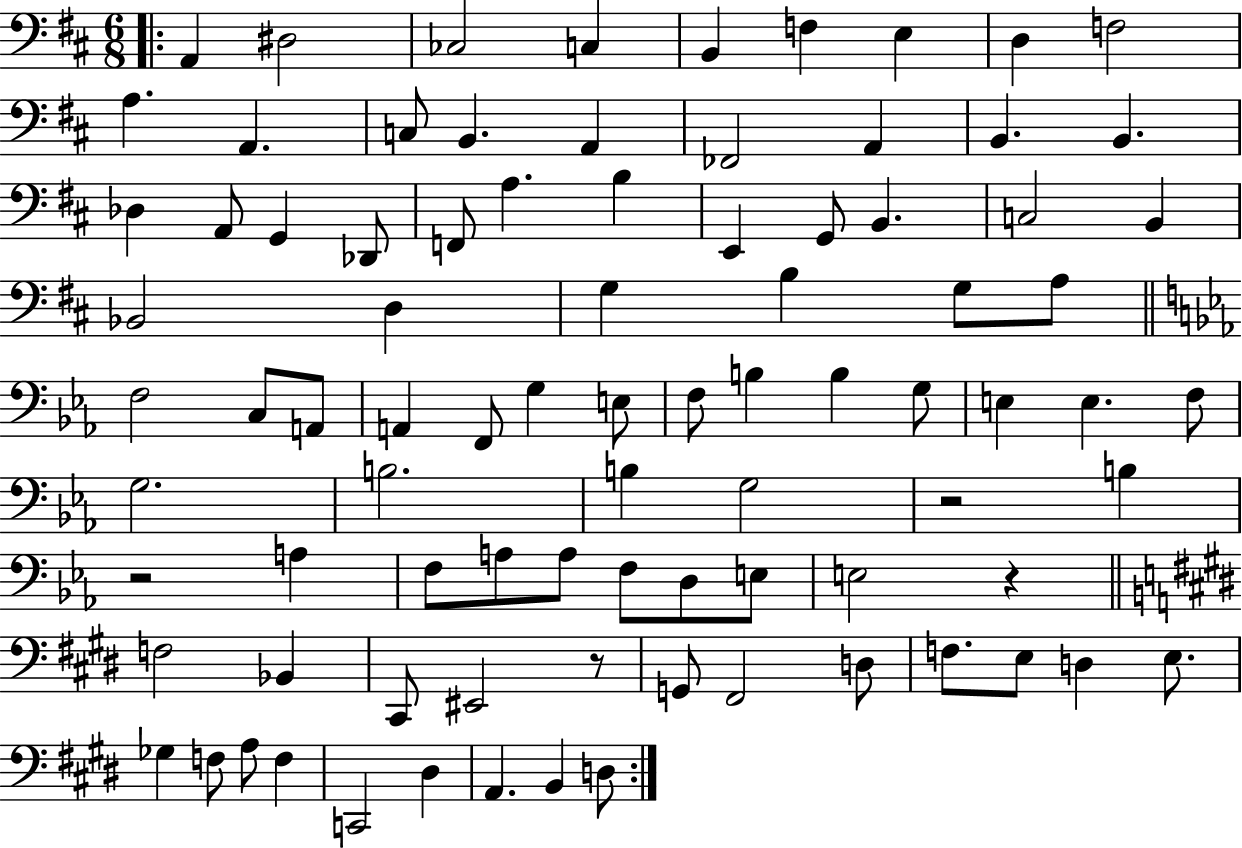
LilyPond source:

{
  \clef bass
  \numericTimeSignature
  \time 6/8
  \key d \major
  \repeat volta 2 { \bar ".|:" a,4 dis2 | ces2 c4 | b,4 f4 e4 | d4 f2 | \break a4. a,4. | c8 b,4. a,4 | fes,2 a,4 | b,4. b,4. | \break des4 a,8 g,4 des,8 | f,8 a4. b4 | e,4 g,8 b,4. | c2 b,4 | \break bes,2 d4 | g4 b4 g8 a8 | \bar "||" \break \key ees \major f2 c8 a,8 | a,4 f,8 g4 e8 | f8 b4 b4 g8 | e4 e4. f8 | \break g2. | b2. | b4 g2 | r2 b4 | \break r2 a4 | f8 a8 a8 f8 d8 e8 | e2 r4 | \bar "||" \break \key e \major f2 bes,4 | cis,8 eis,2 r8 | g,8 fis,2 d8 | f8. e8 d4 e8. | \break ges4 f8 a8 f4 | c,2 dis4 | a,4. b,4 d8 | }
}